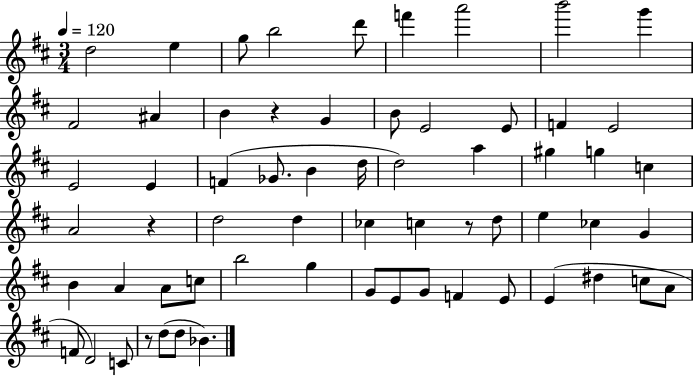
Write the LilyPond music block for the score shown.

{
  \clef treble
  \numericTimeSignature
  \time 3/4
  \key d \major
  \tempo 4 = 120
  d''2 e''4 | g''8 b''2 d'''8 | f'''4 a'''2 | b'''2 g'''4 | \break fis'2 ais'4 | b'4 r4 g'4 | b'8 e'2 e'8 | f'4 e'2 | \break e'2 e'4 | f'4( ges'8. b'4 d''16 | d''2) a''4 | gis''4 g''4 c''4 | \break a'2 r4 | d''2 d''4 | ces''4 c''4 r8 d''8 | e''4 ces''4 g'4 | \break b'4 a'4 a'8 c''8 | b''2 g''4 | g'8 e'8 g'8 f'4 e'8 | e'4( dis''4 c''8 a'8 | \break f'8 d'2) c'8 | r8 d''8( d''8 bes'4.) | \bar "|."
}